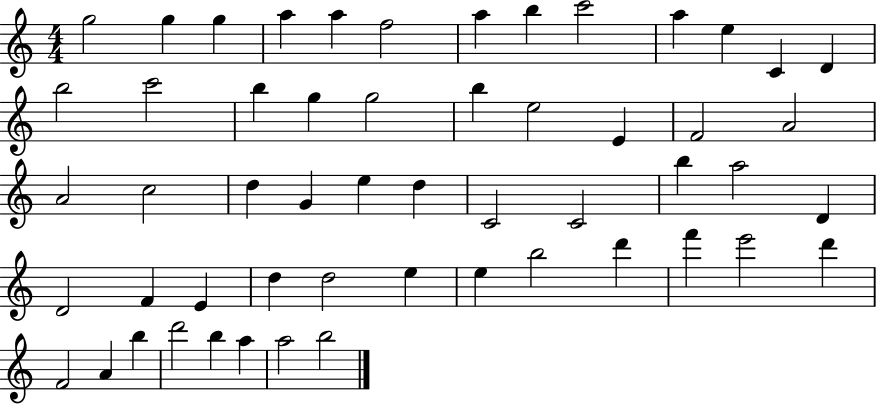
{
  \clef treble
  \numericTimeSignature
  \time 4/4
  \key c \major
  g''2 g''4 g''4 | a''4 a''4 f''2 | a''4 b''4 c'''2 | a''4 e''4 c'4 d'4 | \break b''2 c'''2 | b''4 g''4 g''2 | b''4 e''2 e'4 | f'2 a'2 | \break a'2 c''2 | d''4 g'4 e''4 d''4 | c'2 c'2 | b''4 a''2 d'4 | \break d'2 f'4 e'4 | d''4 d''2 e''4 | e''4 b''2 d'''4 | f'''4 e'''2 d'''4 | \break f'2 a'4 b''4 | d'''2 b''4 a''4 | a''2 b''2 | \bar "|."
}